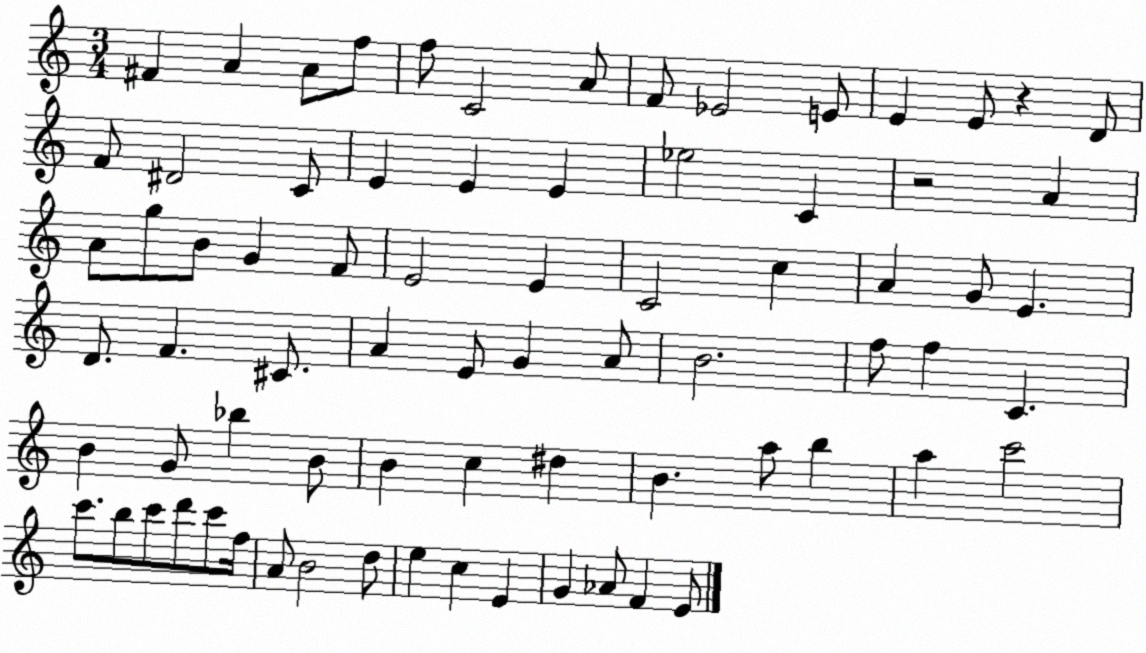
X:1
T:
M:3/4
L:1/8
K:C
^F2 A2 A =f | f C4 A | F _E4 =E | E2 E z2 D |
F ^D4 C | E2 E2 E2 | _e4 C2 | z4 A2 |
A g B G2 F | E4 E2 | C4 c2 | A2 G E3 |
D3/2 F3 ^C3/2 | A2 E G2 A | B6 | f f2 C3 |
B2 G _b2 =B | B2 c2 ^d2 | B3 a b2 | a2 c'4 |
c'3/2 b c' d' c' f/2 | A B4 d | e2 c2 E2 | G2 _A F2 E |]